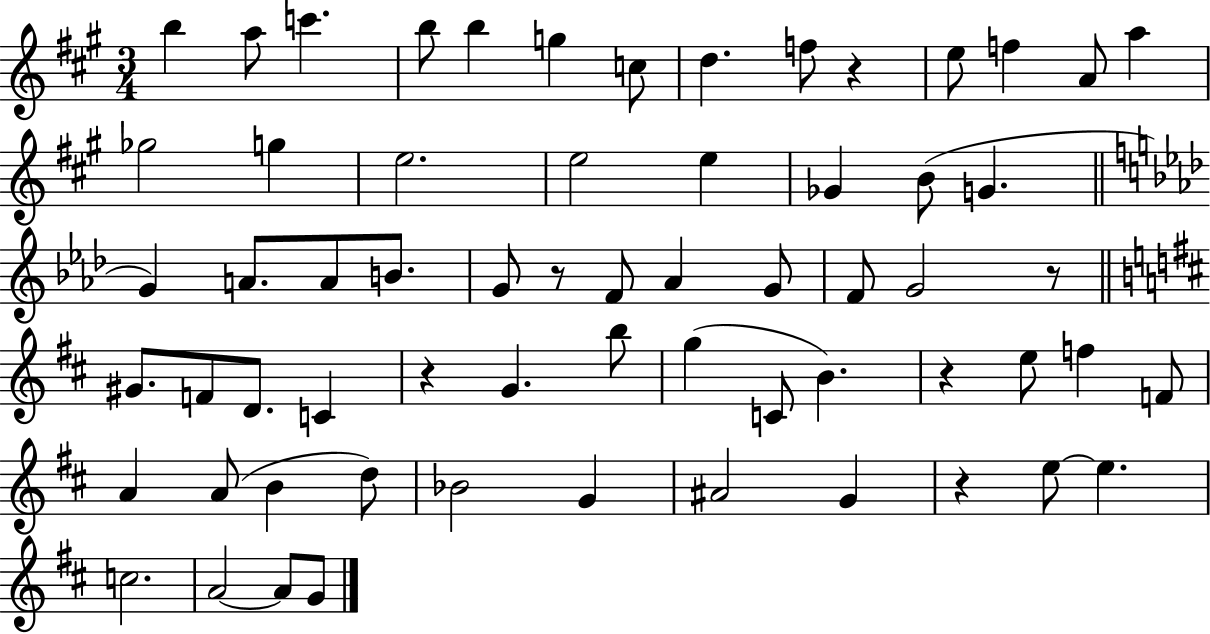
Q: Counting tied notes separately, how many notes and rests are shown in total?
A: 63